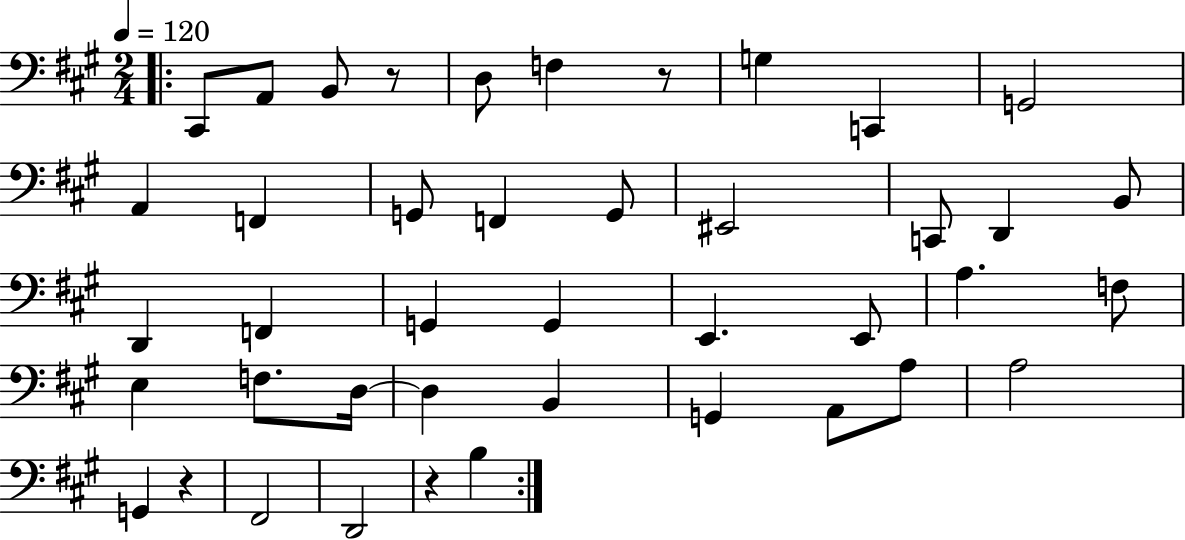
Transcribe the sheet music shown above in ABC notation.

X:1
T:
M:2/4
L:1/8
Q:1/4=120
K:A clef=bass
|: C,, A,, B,, z | D, =F,2 z | =G,2 =C,,2 | =G,,4 |
A,,2 =F,,2 | =G,, =F,,2 =G,, | ^E,,4 | =C,, D,,2 B,, |
D,,2 =F,,2 | =G,,2 =G,,2 | E,,3 E,, | A,3 =F, |
E,2 =F,3/2 D,/2- | D,2 B,,2 | =G,,2 A,, A, | A,4 |
=G,,2 z2 | F,,4 | D,,4 | z2 B,2 :|